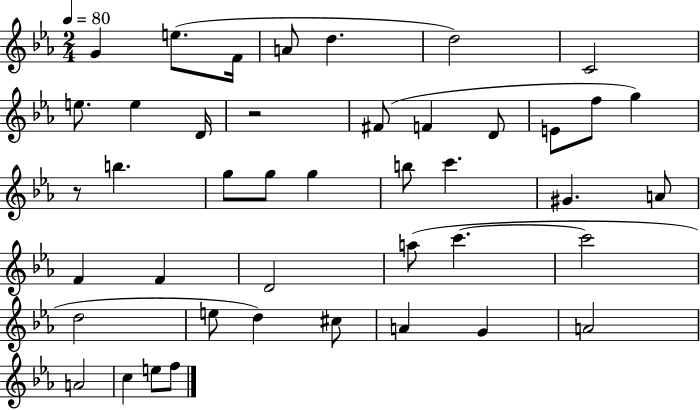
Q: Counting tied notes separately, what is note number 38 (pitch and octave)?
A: A4